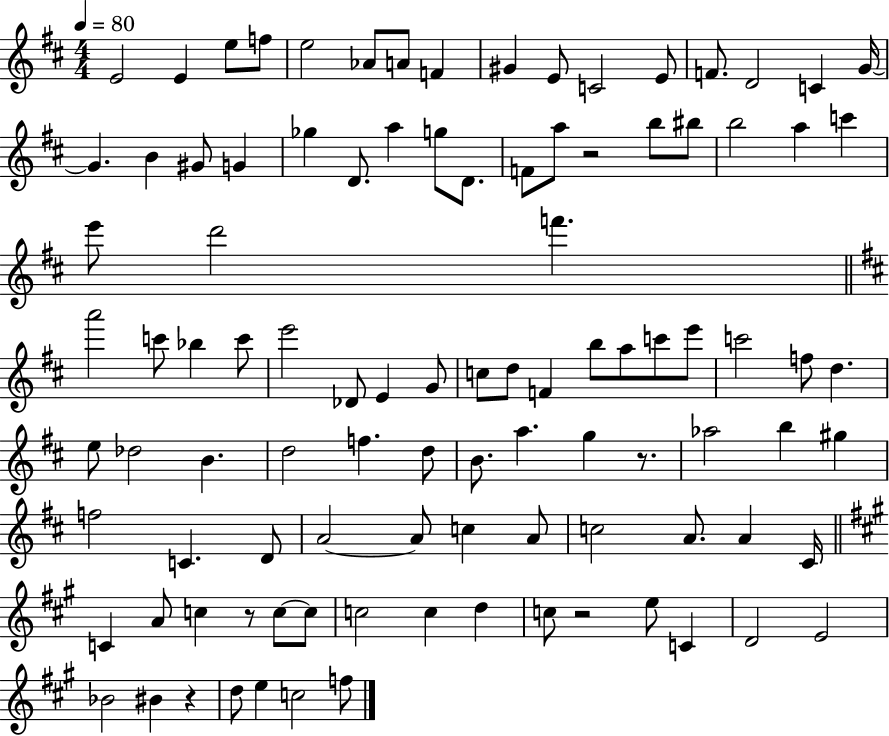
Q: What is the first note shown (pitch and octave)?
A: E4